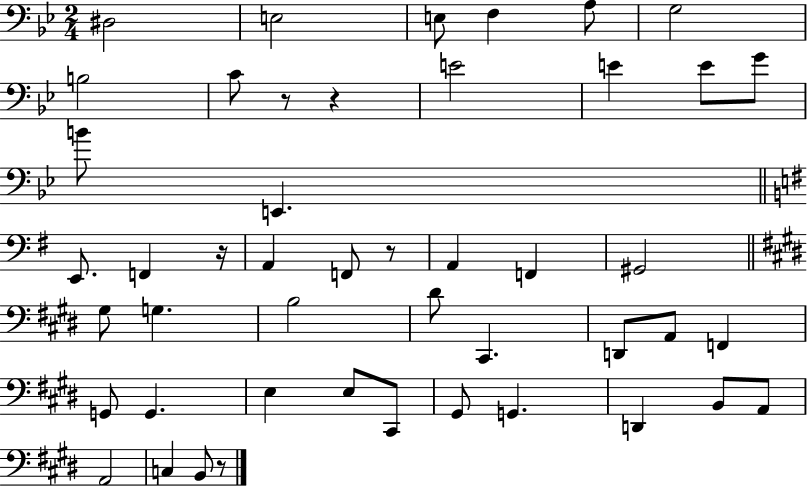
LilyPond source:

{
  \clef bass
  \numericTimeSignature
  \time 2/4
  \key bes \major
  dis2 | e2 | e8 f4 a8 | g2 | \break b2 | c'8 r8 r4 | e'2 | e'4 e'8 g'8 | \break b'8 e,4. | \bar "||" \break \key e \minor e,8. f,4 r16 | a,4 f,8 r8 | a,4 f,4 | gis,2 | \break \bar "||" \break \key e \major gis8 g4. | b2 | dis'8 cis,4. | d,8 a,8 f,4 | \break g,8 g,4. | e4 e8 cis,8 | gis,8 g,4. | d,4 b,8 a,8 | \break a,2 | c4 b,8 r8 | \bar "|."
}